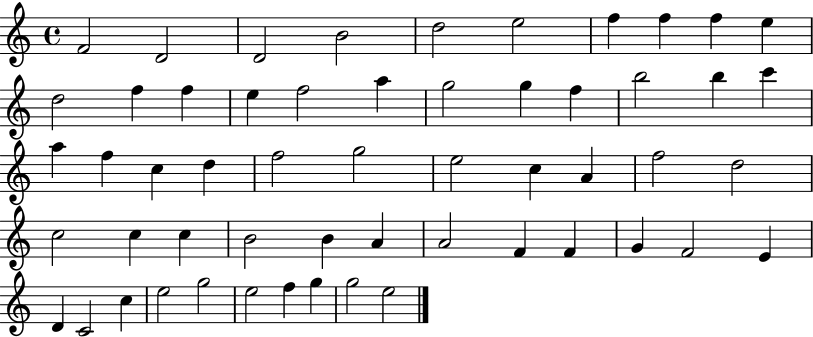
X:1
T:
M:C
L:1/8
K:C
F4 D4 | D4 B4 | d4 e4 | f2 f2 f2 e2 |
d4 f2 f2 | e2 f4 a2 | g4 g2 f2 | b4 b2 c'2 |
a2 f2 c2 d2 | f4 g4 | e4 c2 A2 | f4 d4 |
c4 c2 c2 | B4 B2 A2 | A4 F2 F2 | G2 F4 E2 |
D2 C4 c2 | e4 g4 | e4 f2 g2 | g4 e4 |]